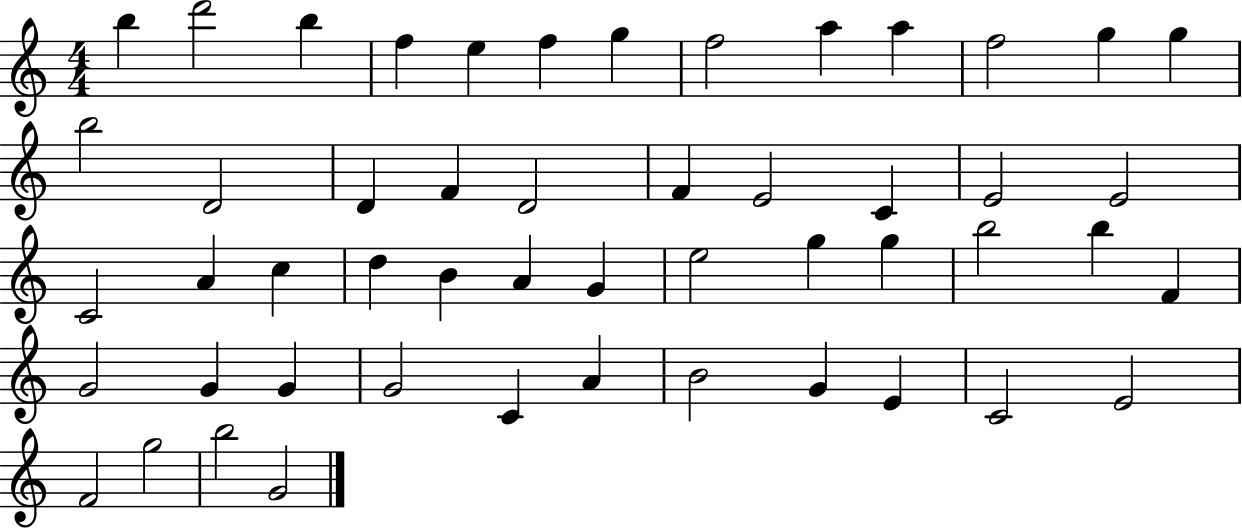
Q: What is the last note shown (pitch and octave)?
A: G4